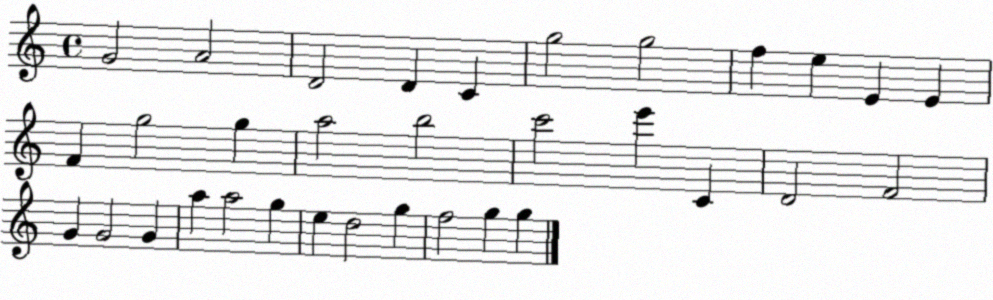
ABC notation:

X:1
T:
M:C
L:1/8
K:C
G4 A4 | D4 D2 C2 | g4 g4 | f2 e2 E2 E2 |
F2 g4 g2 | a4 b4 | c'4 e'2 C2 | D4 F4 |
G2 G4 G2 | a2 a4 g2 | e2 d4 g2 | f4 g2 g2 |]